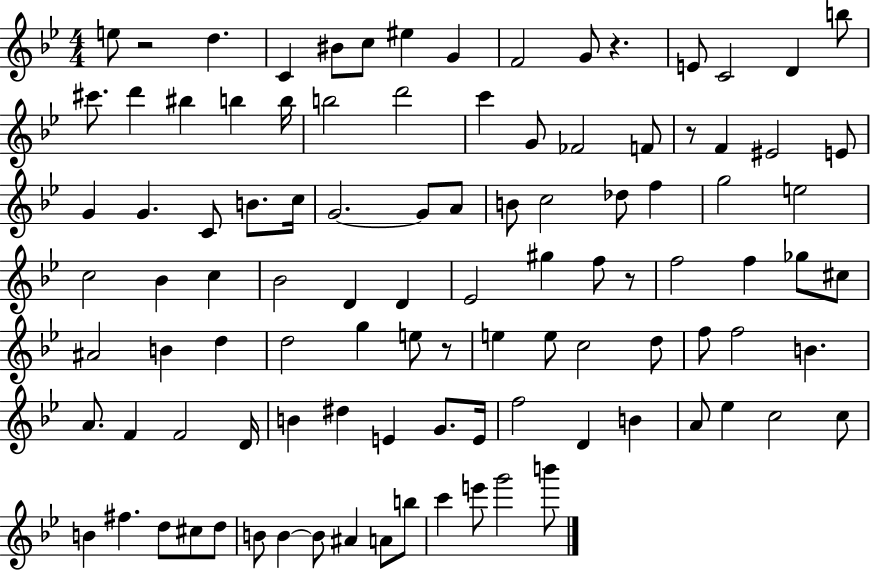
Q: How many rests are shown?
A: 5